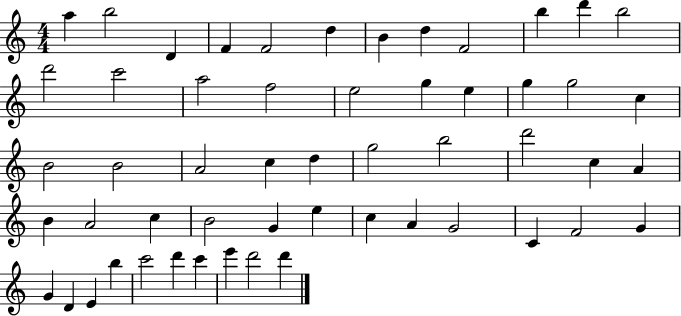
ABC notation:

X:1
T:
M:4/4
L:1/8
K:C
a2 b4 D2 | F2 F4 d2 | B2 d2 F4 | b2 d'2 b4 |
d'4 c'4 | a4 f4 | e4 g2 e2 | g2 g4 c2 |
B4 B4 | A4 c2 d2 | g4 b4 | d'4 c2 A2 |
B2 A4 c2 | B4 G2 e2 | c2 A2 G4 | C2 F4 G2 |
G2 D2 E2 b2 | c'4 d'2 c'2 | e'2 d'4 d'2 |]